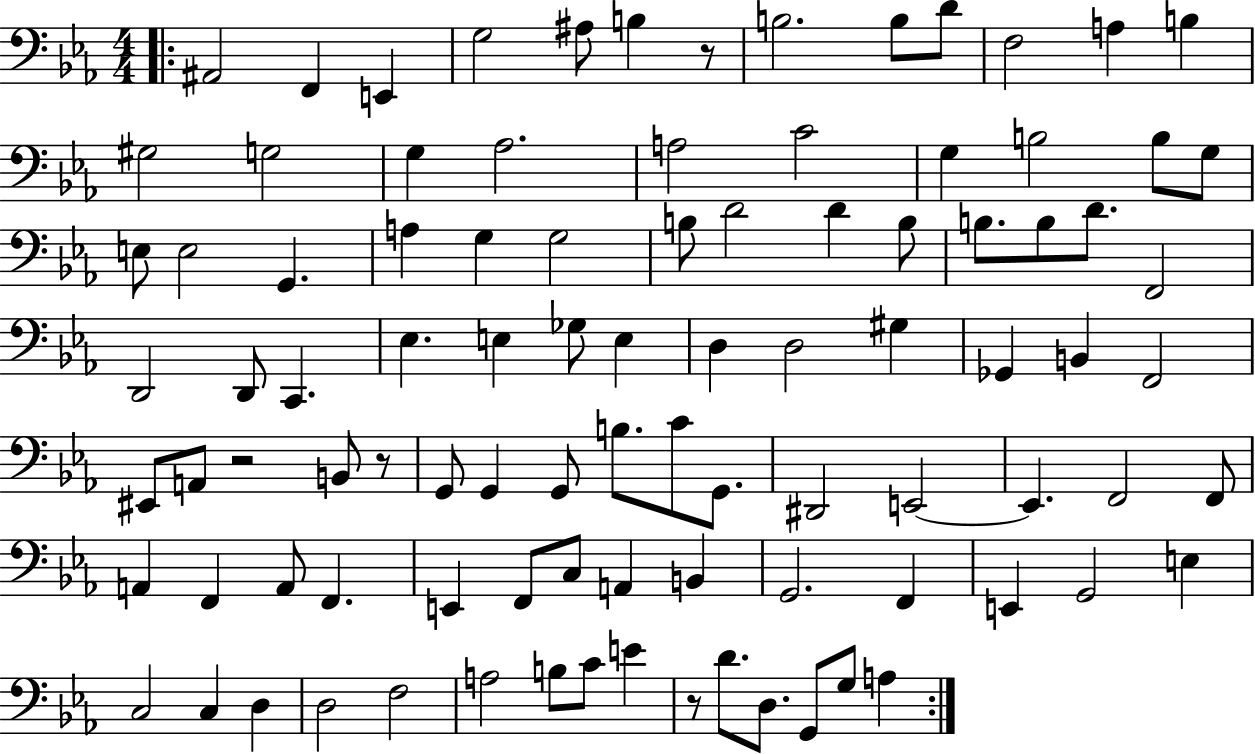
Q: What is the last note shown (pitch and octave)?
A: A3